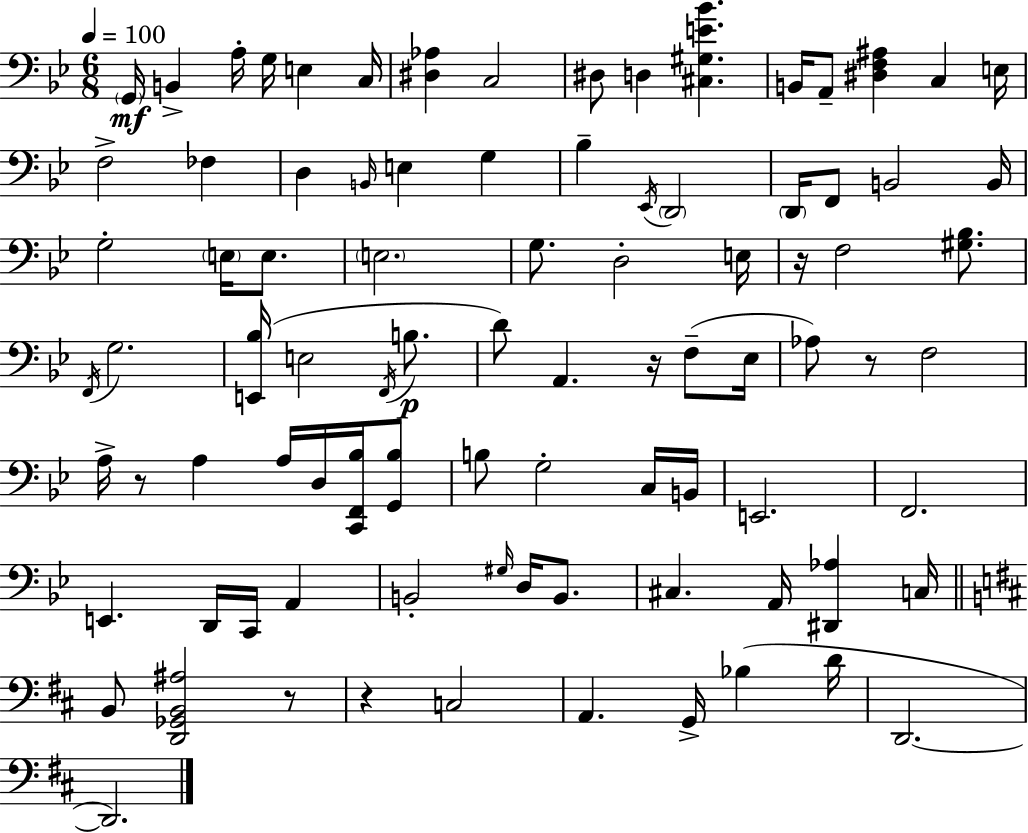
G2/s B2/q A3/s G3/s E3/q C3/s [D#3,Ab3]/q C3/h D#3/e D3/q [C#3,G#3,E4,Bb4]/q. B2/s A2/e [D#3,F3,A#3]/q C3/q E3/s F3/h Fb3/q D3/q {B2/s} E3/q G3/q Bb3/q {Eb2/s} D2/h D2/s F2/e B2/h B2/s G3/h E3/s E3/e. E3/h. G3/e. D3/h E3/s R/s F3/h [G#3,Bb3]/e. {F2/s} G3/h. [E2,Bb3]/s E3/h {F2/s} B3/e. D4/e A2/q. R/s F3/e Eb3/s Ab3/e R/e F3/h A3/s R/e A3/q A3/s D3/s [C2,F2,Bb3]/s [G2,Bb3]/e B3/e G3/h C3/s B2/s E2/h. F2/h. E2/q. D2/s C2/s A2/q B2/h {G#3/s} D3/s B2/e. C#3/q. A2/s [D#2,Ab3]/q C3/s B2/e [D2,Gb2,B2,A#3]/h R/e R/q C3/h A2/q. G2/s Bb3/q D4/s D2/h. D2/h.